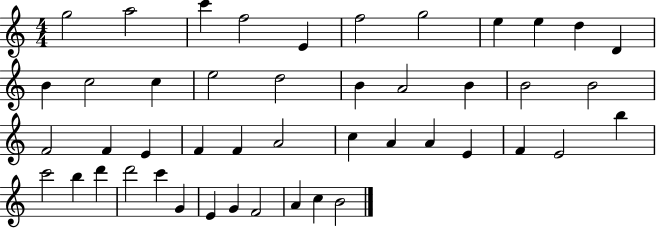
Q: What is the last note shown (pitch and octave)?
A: B4